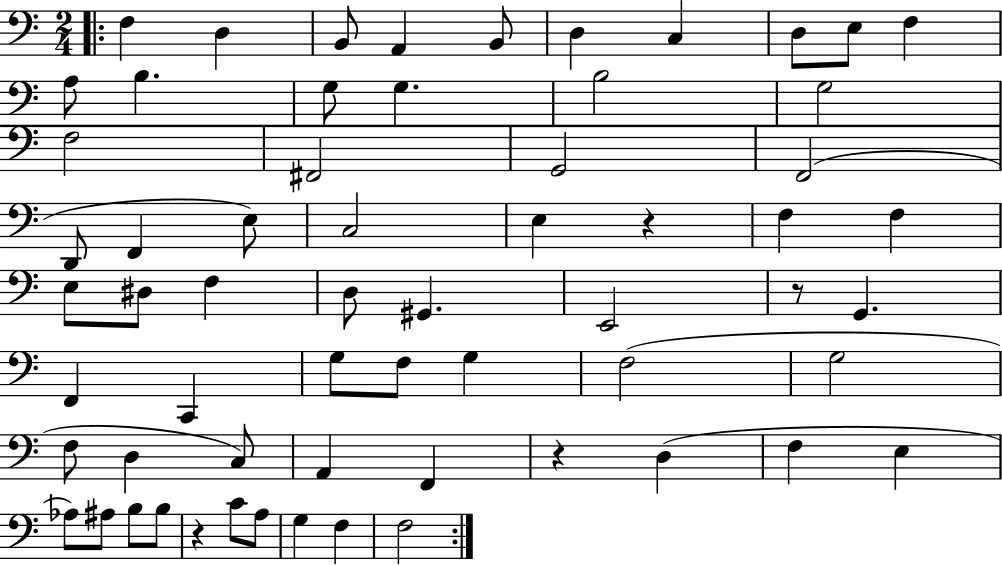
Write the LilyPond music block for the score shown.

{
  \clef bass
  \numericTimeSignature
  \time 2/4
  \key c \major
  \repeat volta 2 { \bar ".|:" f4 d4 | b,8 a,4 b,8 | d4 c4 | d8 e8 f4 | \break a8 b4. | g8 g4. | b2 | g2 | \break f2 | fis,2 | g,2 | f,2( | \break d,8 f,4 e8) | c2 | e4 r4 | f4 f4 | \break e8 dis8 f4 | d8 gis,4. | e,2 | r8 g,4. | \break f,4 c,4 | g8 f8 g4 | f2( | g2 | \break f8 d4 c8) | a,4 f,4 | r4 d4( | f4 e4 | \break aes8) ais8 b8 b8 | r4 c'8 a8 | g4 f4 | f2 | \break }
}